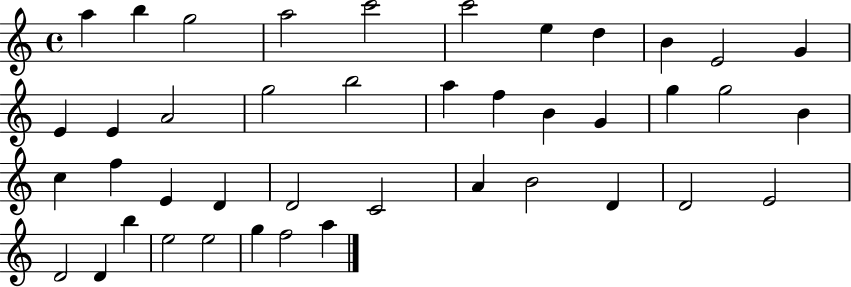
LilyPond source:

{
  \clef treble
  \time 4/4
  \defaultTimeSignature
  \key c \major
  a''4 b''4 g''2 | a''2 c'''2 | c'''2 e''4 d''4 | b'4 e'2 g'4 | \break e'4 e'4 a'2 | g''2 b''2 | a''4 f''4 b'4 g'4 | g''4 g''2 b'4 | \break c''4 f''4 e'4 d'4 | d'2 c'2 | a'4 b'2 d'4 | d'2 e'2 | \break d'2 d'4 b''4 | e''2 e''2 | g''4 f''2 a''4 | \bar "|."
}